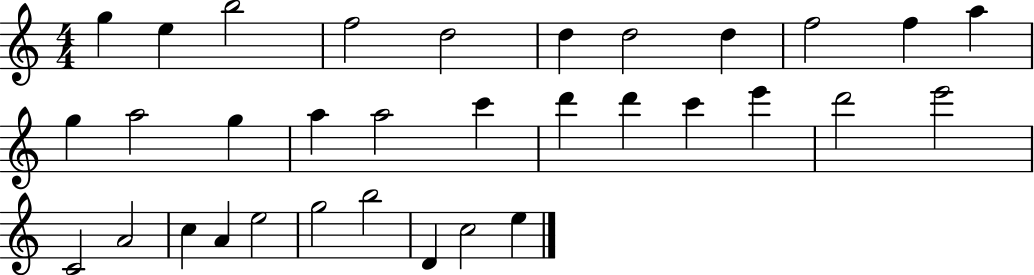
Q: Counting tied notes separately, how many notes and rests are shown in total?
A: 33